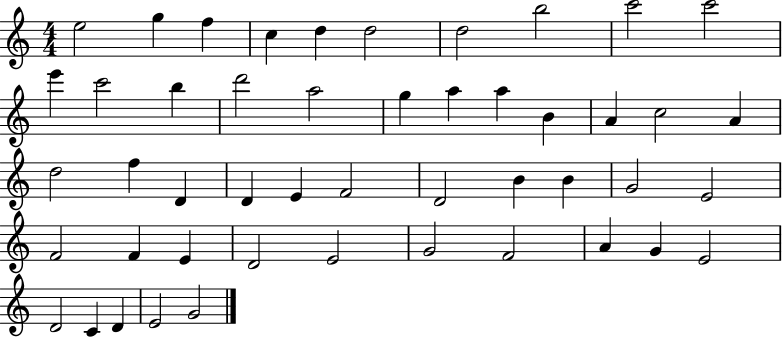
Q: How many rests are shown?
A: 0